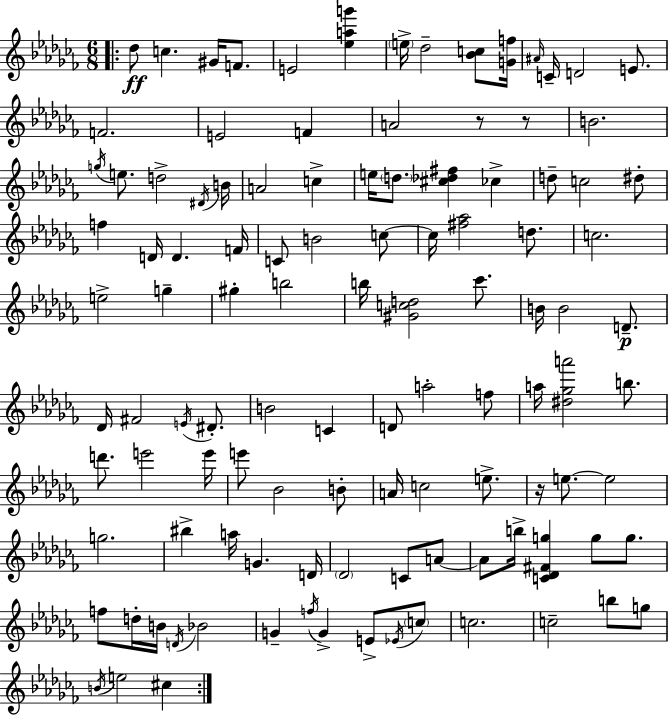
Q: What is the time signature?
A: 6/8